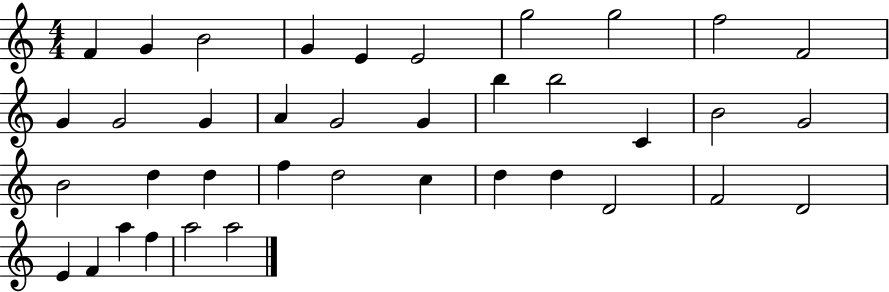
{
  \clef treble
  \numericTimeSignature
  \time 4/4
  \key c \major
  f'4 g'4 b'2 | g'4 e'4 e'2 | g''2 g''2 | f''2 f'2 | \break g'4 g'2 g'4 | a'4 g'2 g'4 | b''4 b''2 c'4 | b'2 g'2 | \break b'2 d''4 d''4 | f''4 d''2 c''4 | d''4 d''4 d'2 | f'2 d'2 | \break e'4 f'4 a''4 f''4 | a''2 a''2 | \bar "|."
}